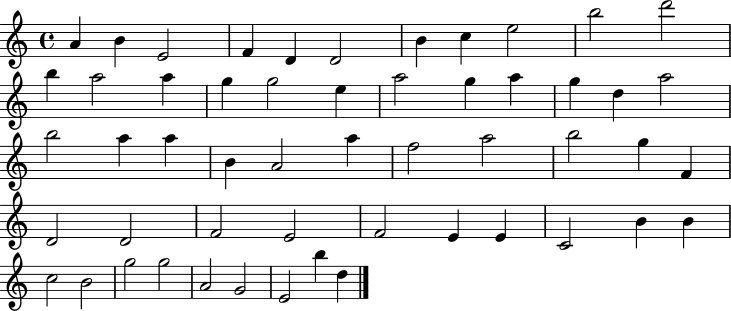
{
  \clef treble
  \time 4/4
  \defaultTimeSignature
  \key c \major
  a'4 b'4 e'2 | f'4 d'4 d'2 | b'4 c''4 e''2 | b''2 d'''2 | \break b''4 a''2 a''4 | g''4 g''2 e''4 | a''2 g''4 a''4 | g''4 d''4 a''2 | \break b''2 a''4 a''4 | b'4 a'2 a''4 | f''2 a''2 | b''2 g''4 f'4 | \break d'2 d'2 | f'2 e'2 | f'2 e'4 e'4 | c'2 b'4 b'4 | \break c''2 b'2 | g''2 g''2 | a'2 g'2 | e'2 b''4 d''4 | \break \bar "|."
}